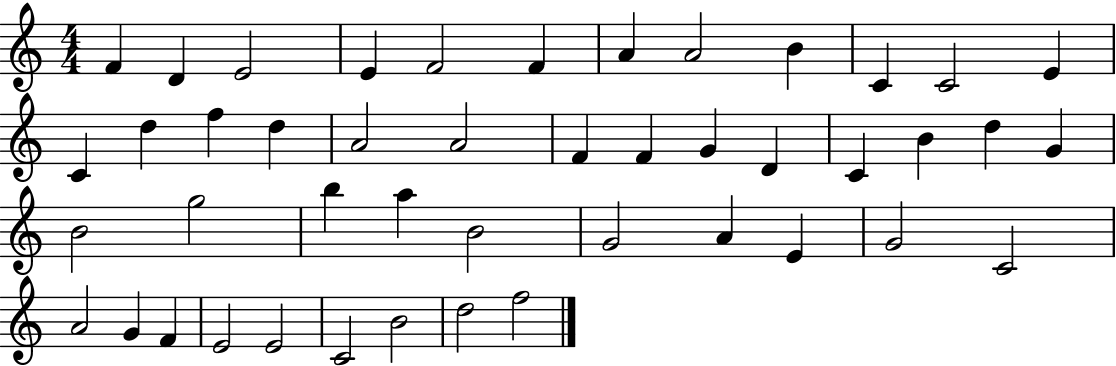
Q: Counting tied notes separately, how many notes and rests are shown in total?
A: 45